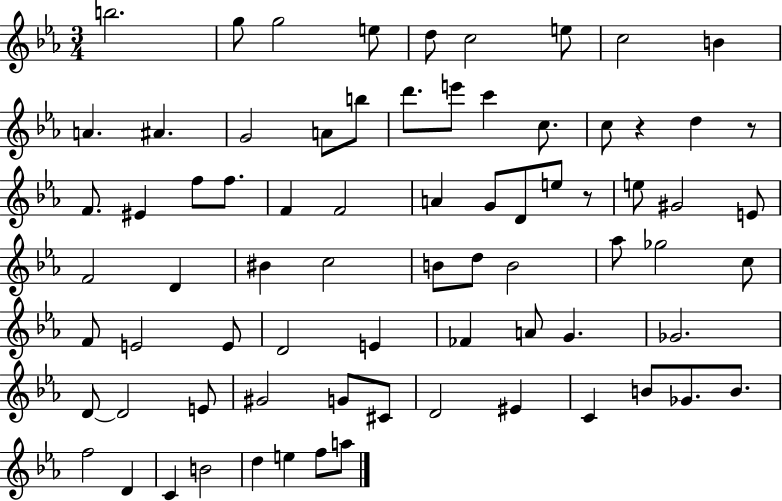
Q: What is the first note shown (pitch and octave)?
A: B5